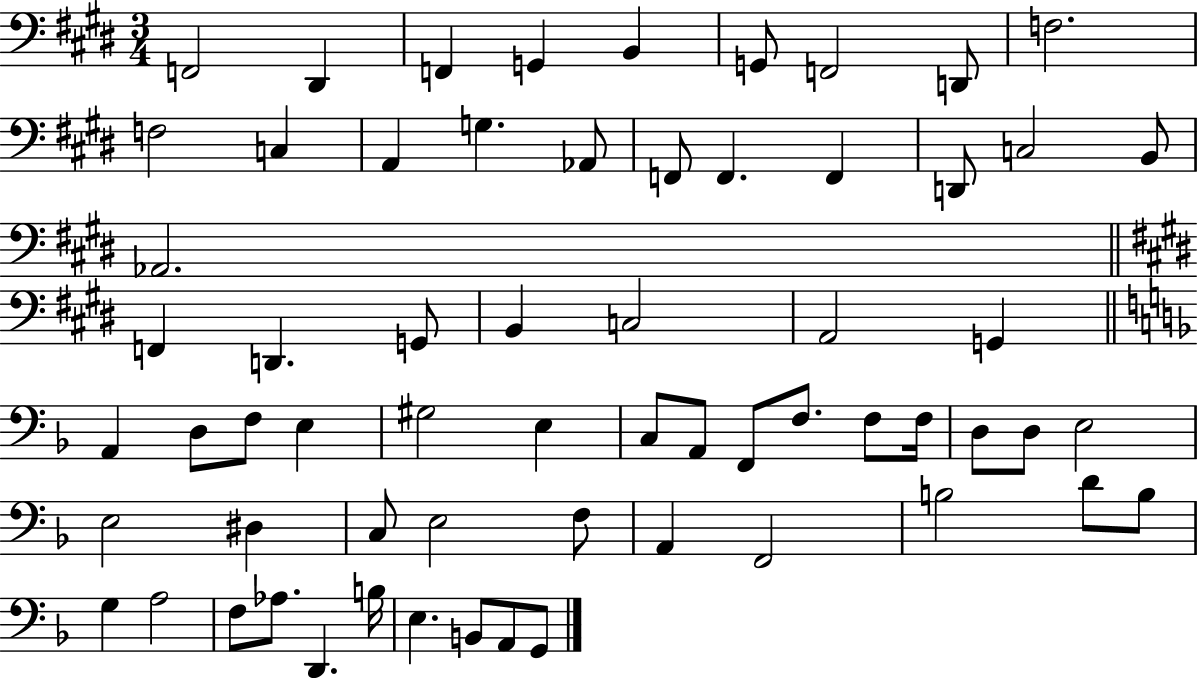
F2/h D#2/q F2/q G2/q B2/q G2/e F2/h D2/e F3/h. F3/h C3/q A2/q G3/q. Ab2/e F2/e F2/q. F2/q D2/e C3/h B2/e Ab2/h. F2/q D2/q. G2/e B2/q C3/h A2/h G2/q A2/q D3/e F3/e E3/q G#3/h E3/q C3/e A2/e F2/e F3/e. F3/e F3/s D3/e D3/e E3/h E3/h D#3/q C3/e E3/h F3/e A2/q F2/h B3/h D4/e B3/e G3/q A3/h F3/e Ab3/e. D2/q. B3/s E3/q. B2/e A2/e G2/e